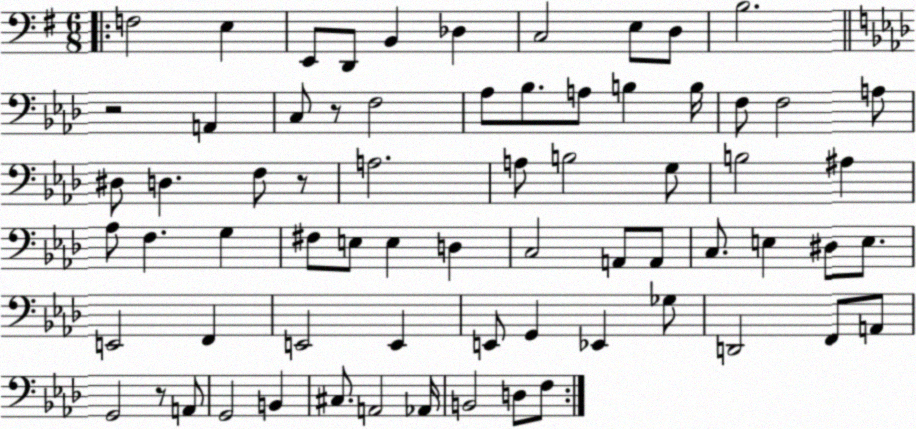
X:1
T:
M:6/8
L:1/8
K:G clef=bass
|: =F,4 E,2 | E,, D,, B,,2 _D,2 | C,4 E, D, | B,6 ||
K:Ab clef=bass
z4 =A,,2 | C, z F,4 | A, B,3/2 =A, =B,2 =B,/2 | F, F,4 =A, |
^D, =D,3 F, z | =A,6 | =A, =B,4 G, | =B,4 ^A,2 |
A, F,3 G,2 | ^F, =E, =E,2 =D,2 | C,4 =A,, =A,, | C,3/2 =E,2 ^D, =E,3/2 |
=E,,4 F,,2 | =E,,4 =E,,2 | =E,, G,,2 _E,,2 _G, | =D,,4 F,, =A,, |
G,,4 z =A,, | G,,4 =B,,2 | ^C,3/2 =A,,4 _A,,/2 | =B,,4 =D, F, :|